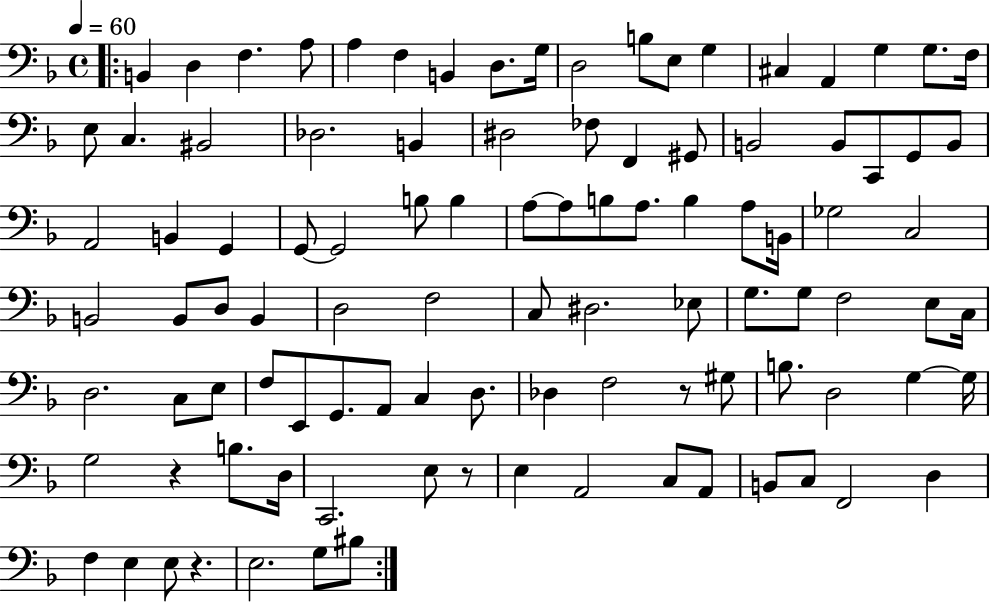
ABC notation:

X:1
T:
M:C
L:1/8
Q:1/4=60
K:F clef=bass
|: =B,,2 D,2 F,3 A, | A,2 F,2 =B,,2 D,3/2 G,/2 | D,4 =B, E, G,2 | ^C,2 A,,2 G,2 G,3/2 F,/2 |
E, C,3 ^B,,4 | _D,6 =B,,2 | ^D,4 _F, =F,,2 ^G,, | =B,,4 =B,, C,, G,, =B,, |
A,,4 =B,,2 G,,2 | G,,- G,,4 =B, =B,2 | A,- A, =B, A,3/2 =B,2 A, =B,,/2 | _G,4 C,4 |
=B,,4 =B,, D, =B,,2 | D,4 F,4 | C, ^D,6 _E, | G,3/2 G, F,4 E, C,/2 |
D,6 C, E, | F, E,, G,,3/2 A,, C,2 D,3/2 | _D,2 F,4 z ^G, | =B,3/2 D,4 G,2- G,/2 |
G,4 z2 =B,3/2 D,/2 | C,,6 E, z | E,2 A,,4 C, A,, | =B,, C, F,,4 D,2 |
F,2 E,2 E, z3 | E,6 G, ^B, :|